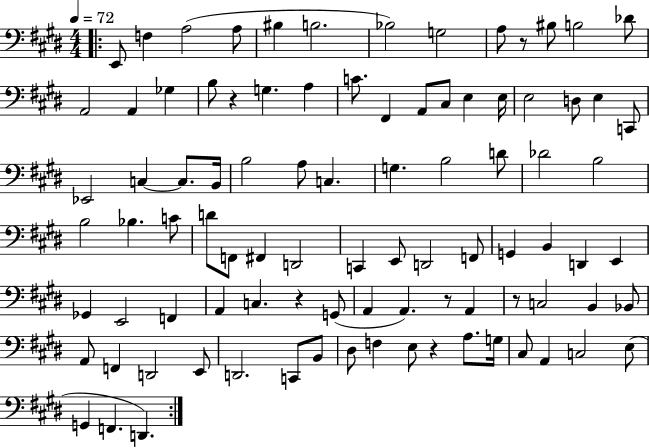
{
  \clef bass
  \numericTimeSignature
  \time 4/4
  \key e \major
  \tempo 4 = 72
  \repeat volta 2 { \bar ".|:" e,8 f4 a2( a8 | bis4 b2. | bes2) g2 | a8 r8 bis8 b2 des'8 | \break a,2 a,4 ges4 | b8 r4 g4. a4 | c'8. fis,4 a,8 cis8 e4 e16 | e2 d8 e4 c,8 | \break ees,2 c4~ c8. b,16 | b2 a8 c4. | g4. b2 d'8 | des'2 b2 | \break b2 bes4. c'8 | d'8 f,8 fis,4 d,2 | c,4 e,8 d,2 f,8 | g,4 b,4 d,4 e,4 | \break ges,4 e,2 f,4 | a,4 c4. r4 g,8( | a,4 a,4.) r8 a,4 | r8 c2 b,4 bes,8 | \break a,8 f,4 d,2 e,8 | d,2. c,8 b,8 | dis8 f4 e8 r4 a8. g16 | cis8 a,4 c2 e8( | \break g,4 f,4. d,4.) | }
}